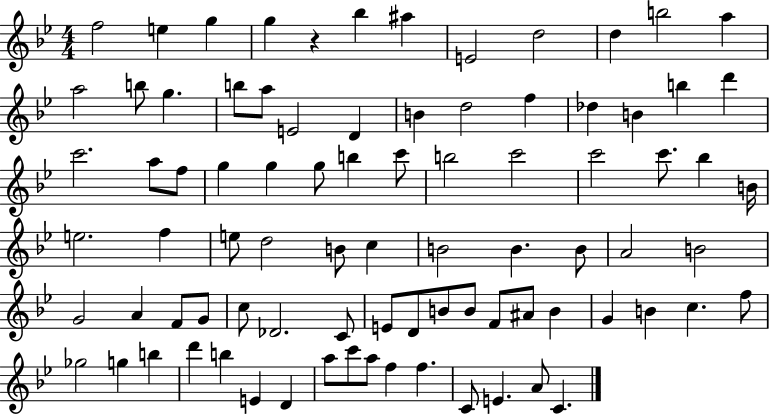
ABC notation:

X:1
T:
M:4/4
L:1/8
K:Bb
f4 =e2 g2 | g2 z2 b2 ^a2 | =E4 d4 | d2 =b4 a2 |
a4 =b g3 | =b a =E4 D2 | =B2 d4 f2 | _d2 =B2 =b2 =d'2 |
c'6 a f | g2 g2 g =b2 c' | =b4 c'4 | c'4 c'3/2 b2 =B/2 |
=e6 f2 | =e d4 =B c2 | =B4 =B3 =B | A4 =B4 |
G4 A2 F G | c _D6 C | =E D =B =B F ^A =B2 | G2 =B2 c3 f |
_g4 =g2 =b2 | d'2 =b2 =E2 D2 | a c' a f2 f3 | C =E3 A C3 |]